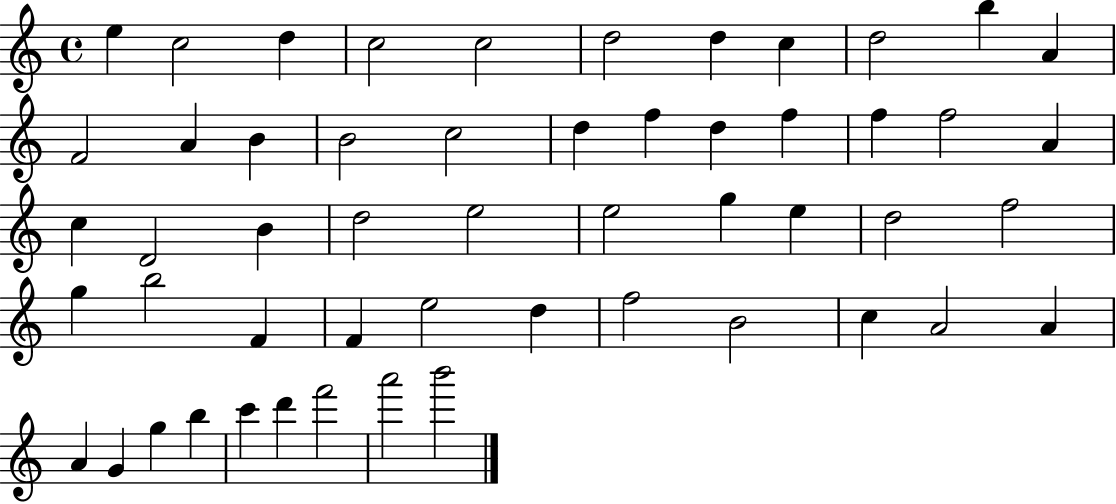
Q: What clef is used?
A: treble